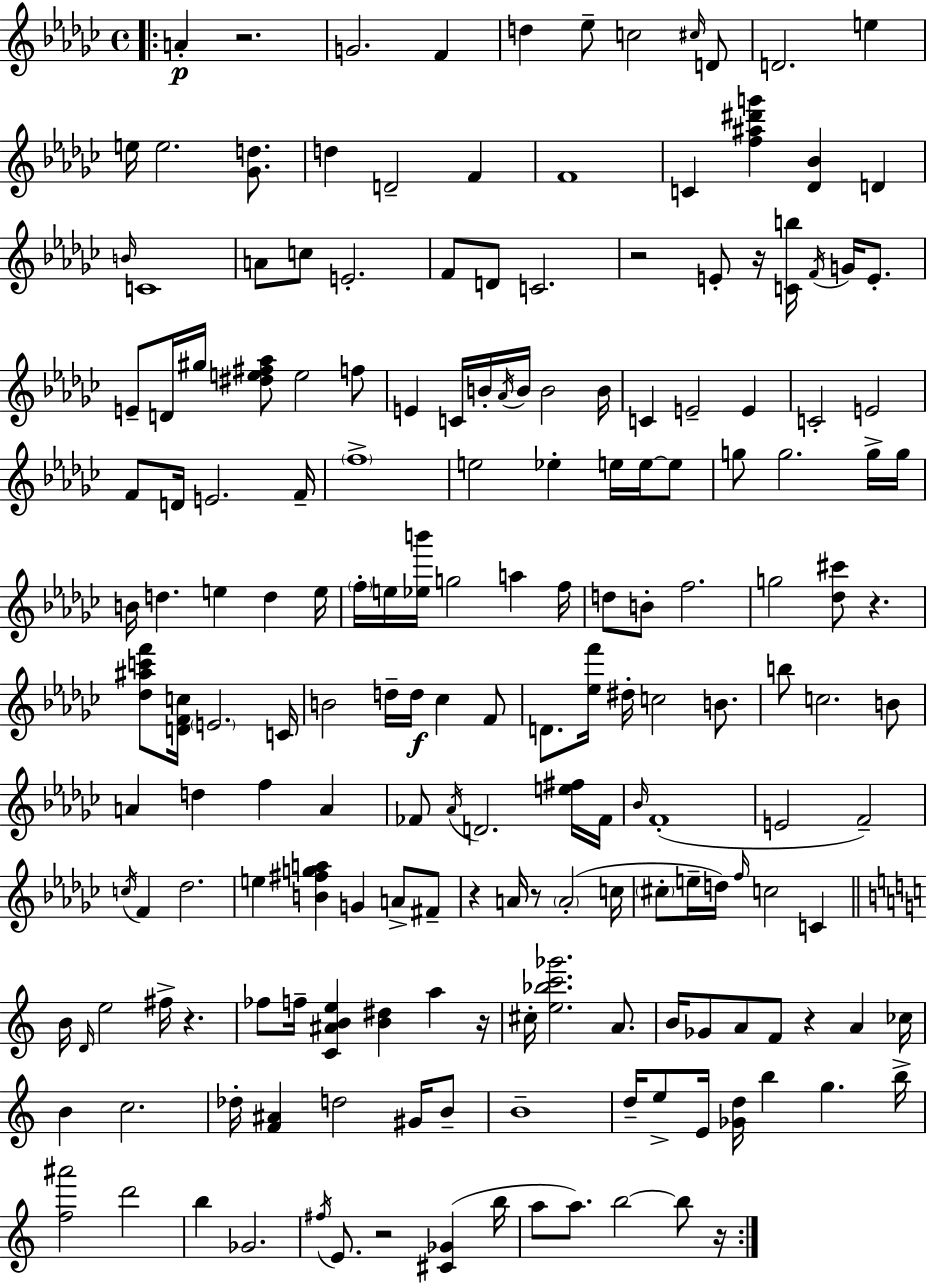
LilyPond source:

{
  \clef treble
  \time 4/4
  \defaultTimeSignature
  \key ees \minor
  \repeat volta 2 { \bar ".|:" a'4-.\p r2. | g'2. f'4 | d''4 ees''8-- c''2 \grace { cis''16 } d'8 | d'2. e''4 | \break e''16 e''2. <ges' d''>8. | d''4 d'2-- f'4 | f'1 | c'4 <f'' ais'' dis''' g'''>4 <des' bes'>4 d'4 | \break \grace { b'16 } c'1 | a'8 c''8 e'2.-. | f'8 d'8 c'2. | r2 e'8-. r16 <c' b''>16 \acciaccatura { f'16 } g'16 e'8.-. | \break e'8-- d'16 gis''16 <dis'' e'' fis'' aes''>8 e''2 f''8 | e'4 c'16 b'16-. \acciaccatura { aes'16 } b'16 b'2 b'16 | c'4 e'2-- e'4 | c'2-. e'2 | \break f'8 d'16 e'2. f'16-- | \parenthesize f''1-> | e''2 ees''4-. e''16 e''16~ e''8 | g''8 g''2. g''16-> g''16 | \break b'16 d''4. e''4 d''4 e''16 | \parenthesize f''16-. e''16 <ees'' b'''>16 g''2 a''4 f''16 | d''8 b'8-. f''2. | g''2 <des'' cis'''>8 r4. | \break <des'' ais'' c''' f'''>8 <d' f' c''>16 \parenthesize e'2. c'16 | b'2 d''16-- d''16\f ces''4 f'8 | d'8. <ees'' f'''>16 dis''16-. c''2 b'8. | b''8 c''2. b'8 | \break a'4 d''4 f''4 a'4 | fes'8 \acciaccatura { aes'16 } d'2. <e'' fis''>16 fes'16 | \grace { bes'16 }( f'1-. | e'2 f'2--) | \break \acciaccatura { c''16 } f'4 des''2. | e''4 <b' fis'' g'' a''>4 g'4 a'8-> fis'8-- | r4 a'16 r8 \parenthesize a'2-.( c''16 | \parenthesize cis''8-. e''16-- d''16) \grace { f''16 } c''2 c'4 | \break \bar "||" \break \key a \minor b'16 \grace { d'16 } e''2 fis''16-> r4. | fes''8 f''16-- <c' ais' b' e''>4 <b' dis''>4 a''4 r16 | cis''16-. <e'' bes'' c''' ges'''>2. a'8. | b'16 ges'8 a'8 f'8 r4 a'4 ces''16 | \break b'4 c''2. | des''16-. <f' ais'>4 d''2 gis'16 b'8-- | b'1-- | d''16-- e''8-> e'16 <ges' d''>16 b''4 g''4. b''16-> | \break <f'' ais'''>2 d'''2 | b''4 ges'2. | \acciaccatura { fis''16 } e'8. r2 <cis' ges'>4( b''16 | a''8 a''8.) b''2~ b''8 r16 | \break }
}